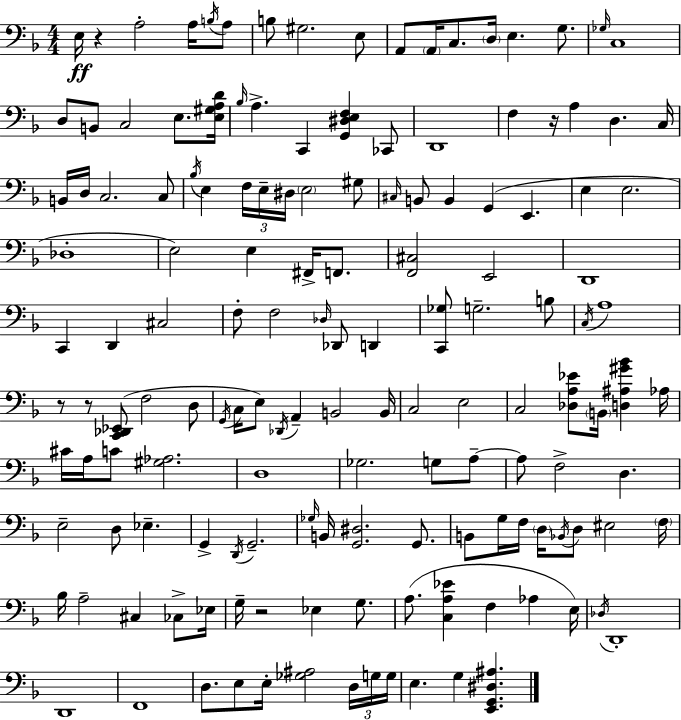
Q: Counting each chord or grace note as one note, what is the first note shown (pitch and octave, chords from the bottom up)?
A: E3